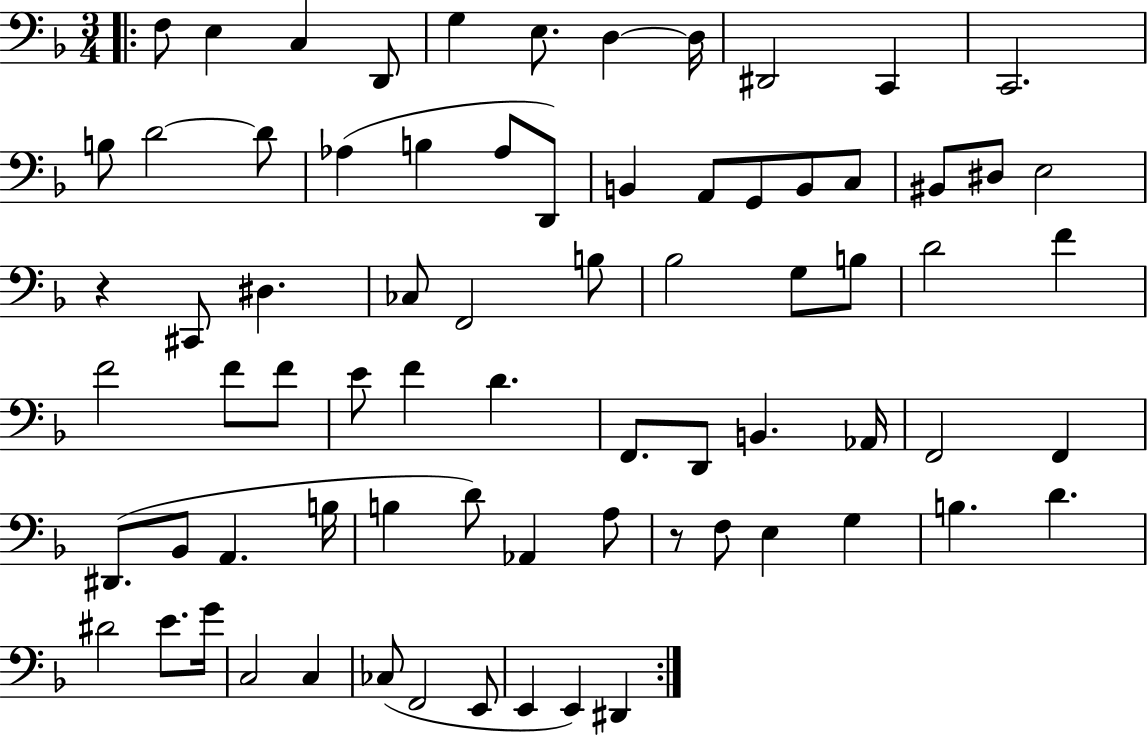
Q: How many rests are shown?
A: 2